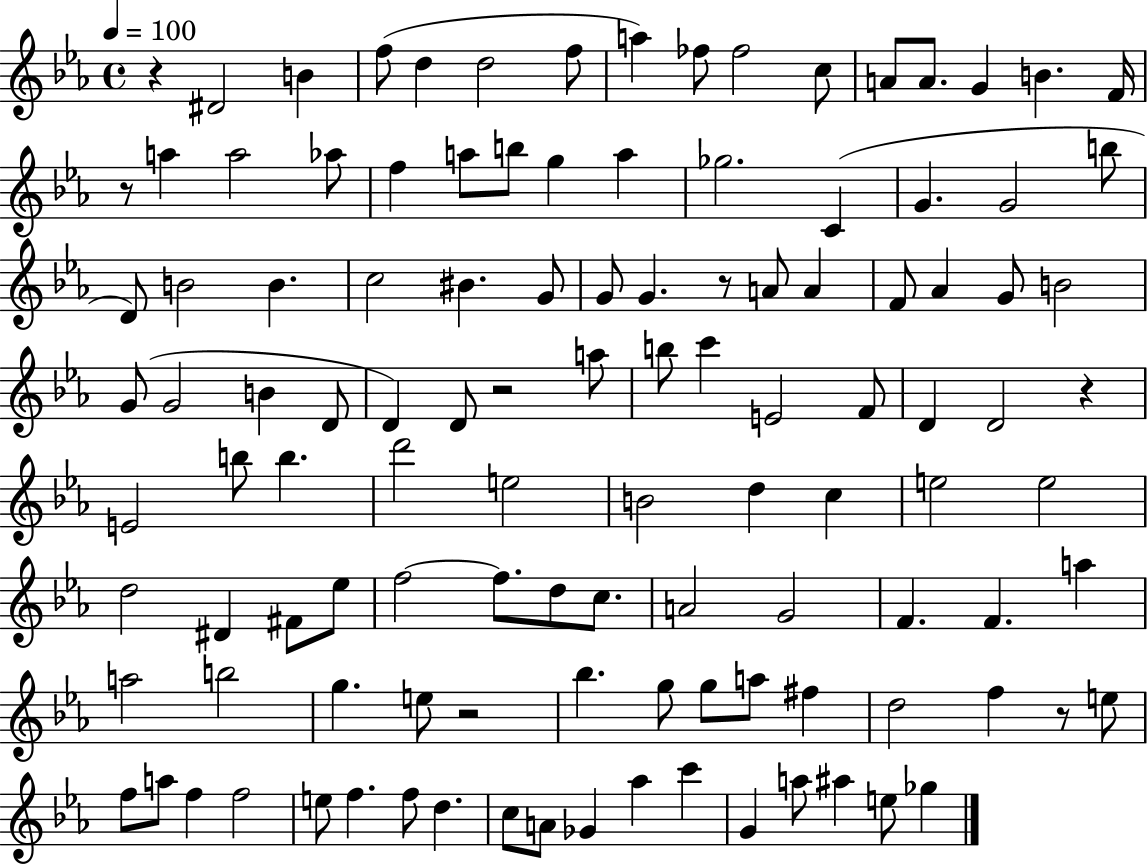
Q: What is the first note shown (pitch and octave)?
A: D#4